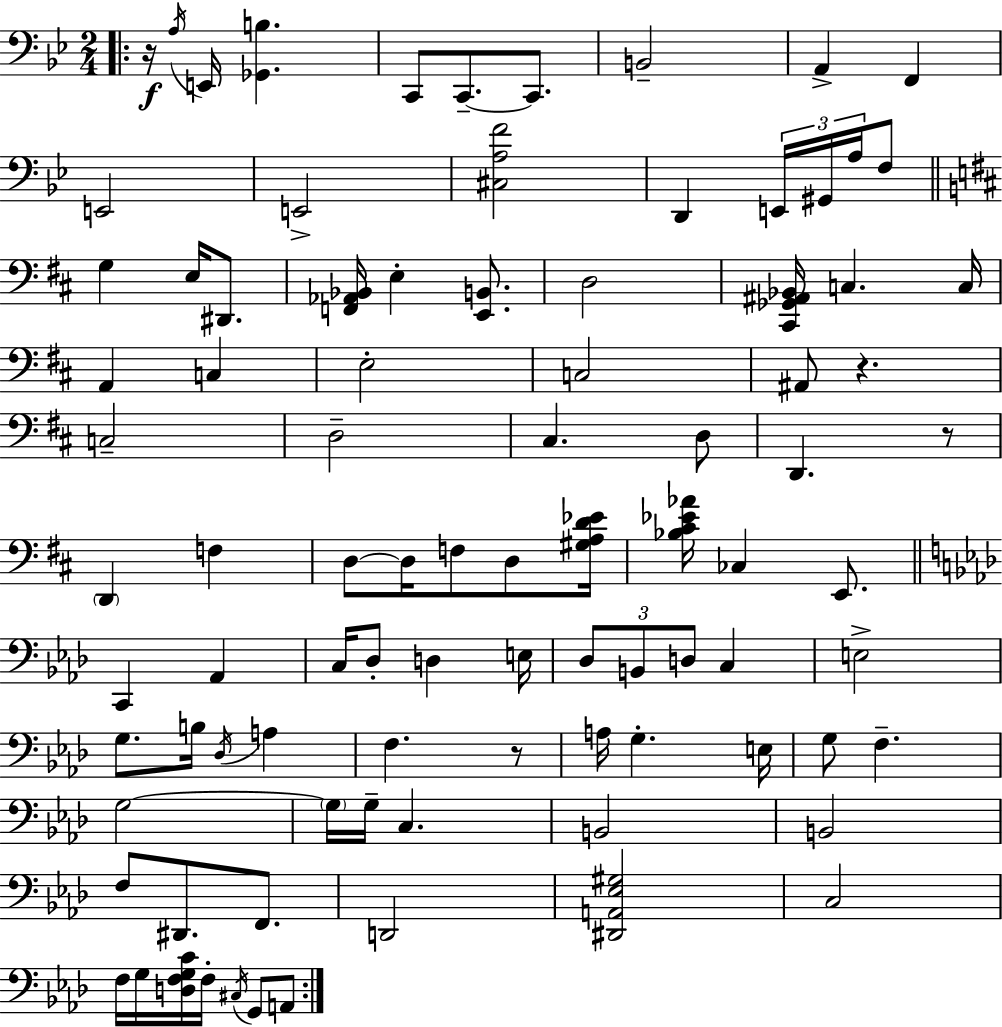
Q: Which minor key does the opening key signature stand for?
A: G minor